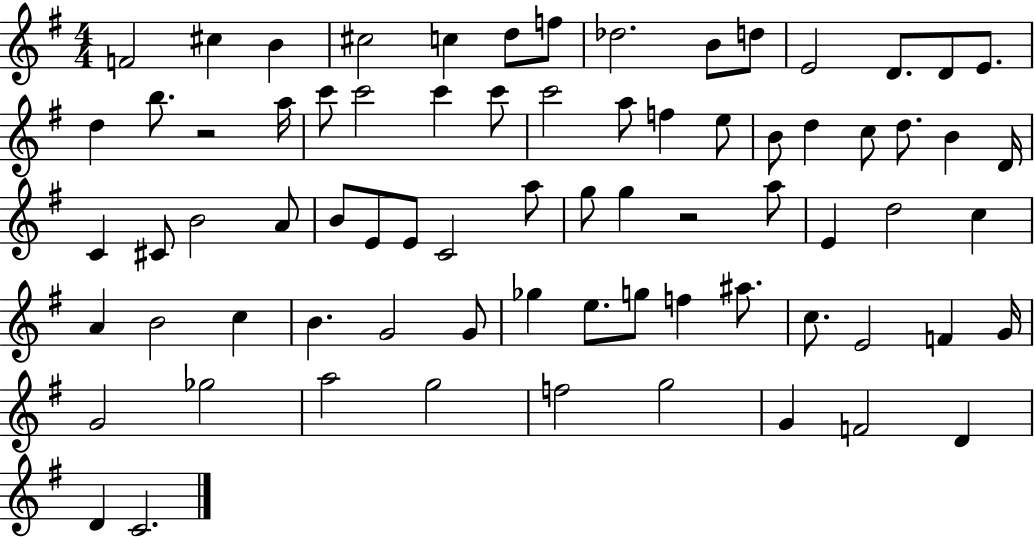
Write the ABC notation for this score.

X:1
T:
M:4/4
L:1/8
K:G
=F4 ^c2 B2 | ^c4 =c2 d =f | _d6 B =d | E4 D3/2 D E3/2 |
d2 b3/2 z4 a/2 | c' c'4 c'2 c' | c'4 a =f2 e | B d2 c d3/2 B2 D/2 |
C2 ^C B4 A | B E E C4 a | g g2 z4 a | E2 d4 c2 |
A2 B4 c2 | B3 G4 G | _g2 e3/2 =g =f2 ^a3/2 | c3/2 E4 =F2 G/2 |
G4 _g4 | a4 g4 | =f4 g4 | G2 =F4 D2 |
D2 C6 |]